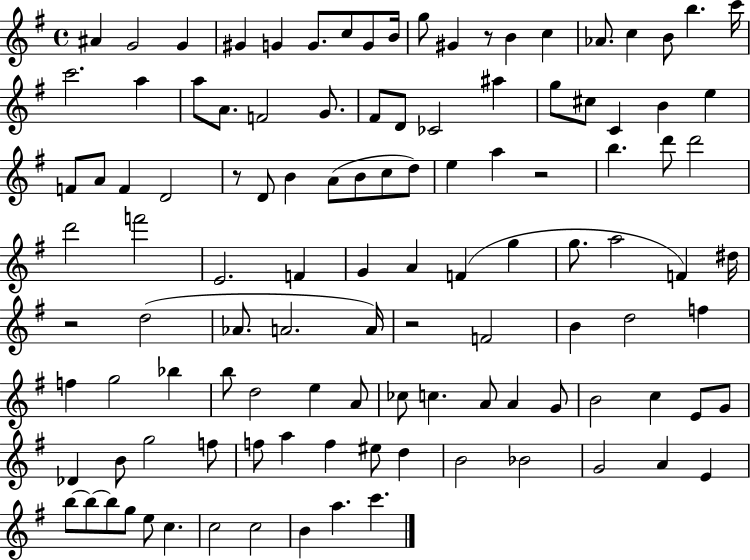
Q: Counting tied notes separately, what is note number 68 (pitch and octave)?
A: F5